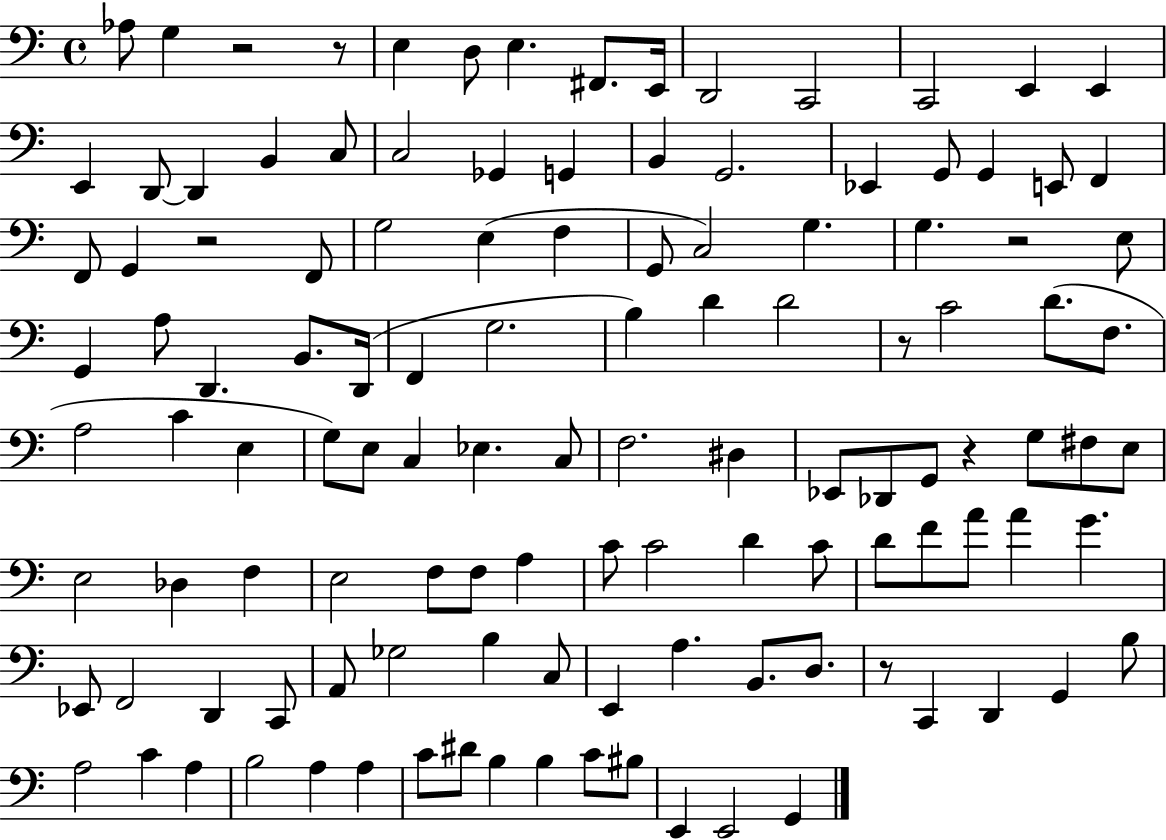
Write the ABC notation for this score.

X:1
T:
M:C
L:1/8
K:C clef=bass
_A, G,2 z4 z | E,2 D, E,3 ^F,,3/2 E,,/2 | D,,4 C,,4 | C,,4 E,,2 E,,2 |
E,,2 D,,- D,,2 B,,2 C, | C,4 _G,,2 =G,,2 | B,,2 G,,6 | _E,,2 G,, G,,2 =E,, F,,2 |
F,, G,,2 z4 F,, | G,4 (E,2 F,2 | G,, C,4) G,3 | G,3 z4 E, |
G,,2 A, D,,3 B,,3/2 (D,,/2 | F,,2 G,6 | B,2) D2 D4 | z C4 (D3/2 F,3/2 |
A,4 C2 E,2 | G,) E, C,2 _E,3 C, | F,6 ^D,2 | _E,, _D,, G,, z2 G, ^F, =E, |
E,4 _D,2 F,2 | E,4 F, F, A,2 | C C4 D2 C | D F A A2 G3 |
_E,, F,,4 D,,2 C,, | A,, _G,4 B,2 C, | E,,2 A,3 B,,3/2 D,3/2 | z C,,2 D,,2 G,,2 B, |
A,4 C2 A,2 | B,4 A,2 A,2 | C ^D B,2 B,2 C ^B, | E,,2 E,,4 G,,2 |]